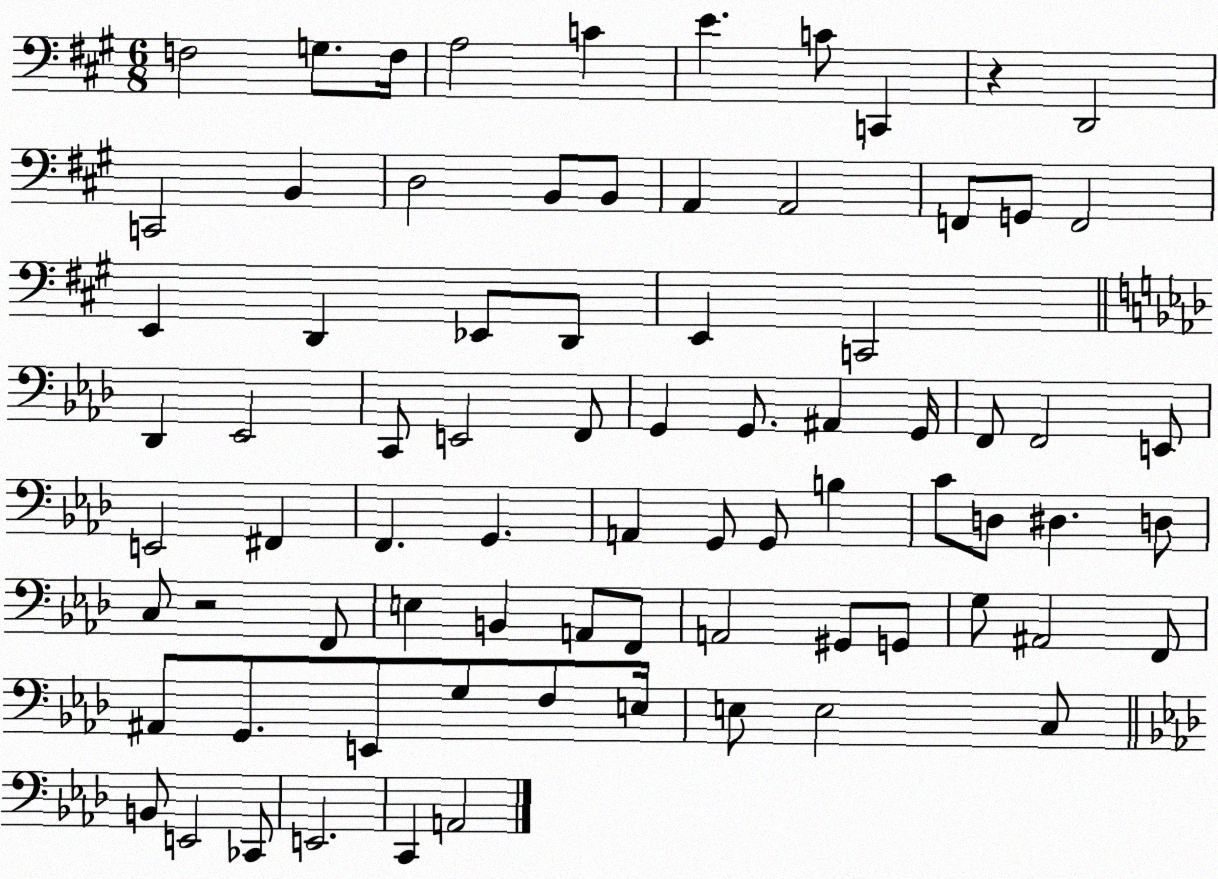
X:1
T:
M:6/8
L:1/8
K:A clef=bass
=F,4 =G,3/2 =F,/2 | A,4 =C2 | E3 =C =C,,2 | z2 D,,4 |
=C,,4 B,,2 | D,4 B,, B,, | A,,2 A,,4 | =F,, =G,, =F,,4 |
E,,2 D,,2 _E,, D,, | E,,2 =C,,4 ||
K:Ab clef=bass
D,,2 E,,4 | C,, =E,,4 F,, | G,,2 G,,3/2 ^A,,2 G,,/2 | F,, F,,4 =E,, |
=E,,4 ^F,,2 | F,,3 G,,3 | =A,,2 G,, G,, =B,2 | C =D, ^D,3 =D, |
C, z4 F,, | =E,2 =B,,2 =A,, F,, | =A,,4 ^G,, =G,, | G, ^A,,4 F,, |
^A,, G,,3/2 =E,, G, F, =E,/2 | =E, =E,4 C, ||
K:Ab clef=bass
=B,, =E,,4 _C,, | =E,,6 | C,,2 =A,,4 |]